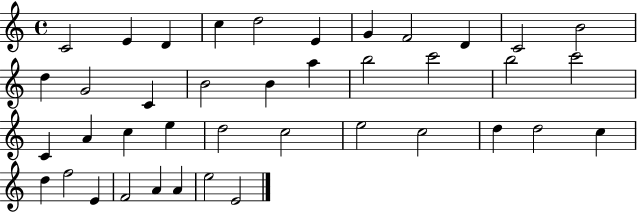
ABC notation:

X:1
T:
M:C
L:1/8
K:C
C4 E2 D2 | c2 d4 E2 | G2 F4 D2 | C4 B4 |
d2 G4 C2 | B4 B2 a2 | b4 c'4 | b4 c'4 |
C2 A2 c2 e2 | d4 c4 | e4 c4 | d2 d4 c2 |
d2 f4 E2 | F4 A2 A2 | e4 E4 |]